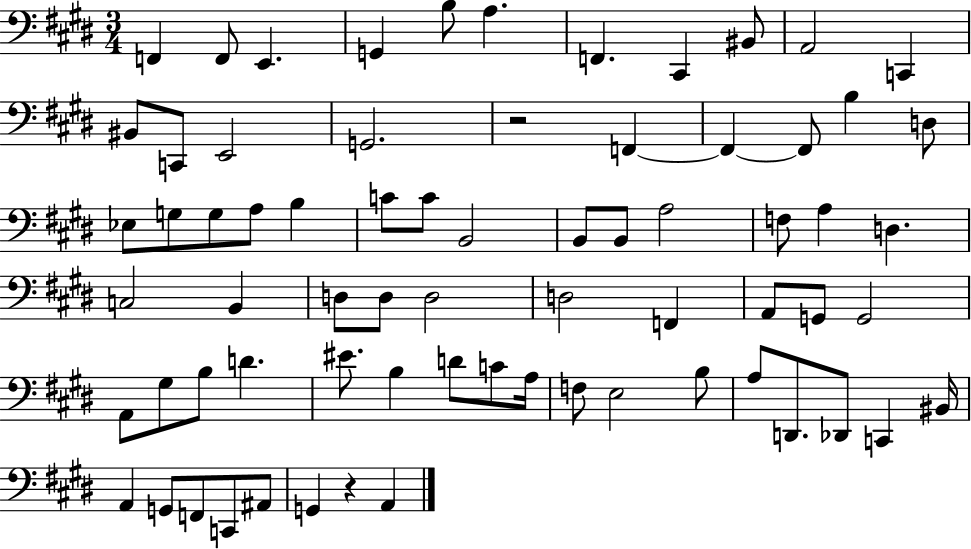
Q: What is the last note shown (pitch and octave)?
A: A2